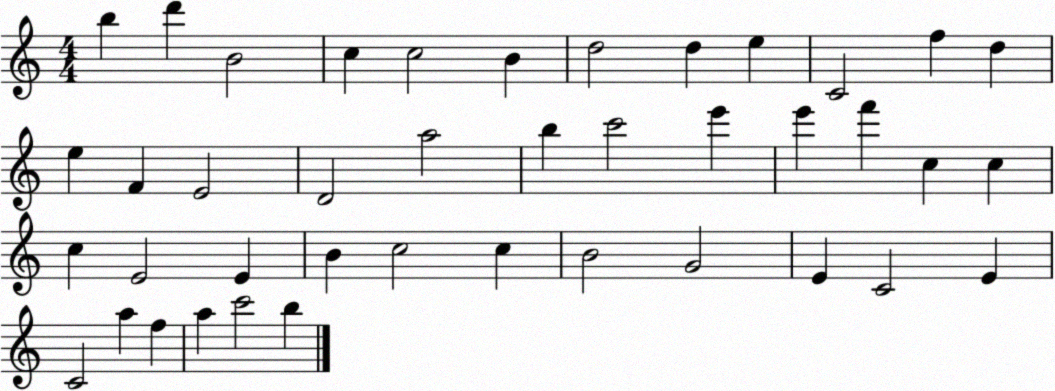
X:1
T:
M:4/4
L:1/8
K:C
b2 d'2 B4 | c2 c4 B2 | d4 d2 e2 | C4 f2 d2 |
e2 F2 E4 | D4 a4 | b2 c'4 e'2 | e'2 f'2 c2 c2 |
c2 E4 E2 | B2 c4 c2 | B4 G4 | E2 C4 E2 |
C4 a2 f2 | a2 c'4 b2 |]